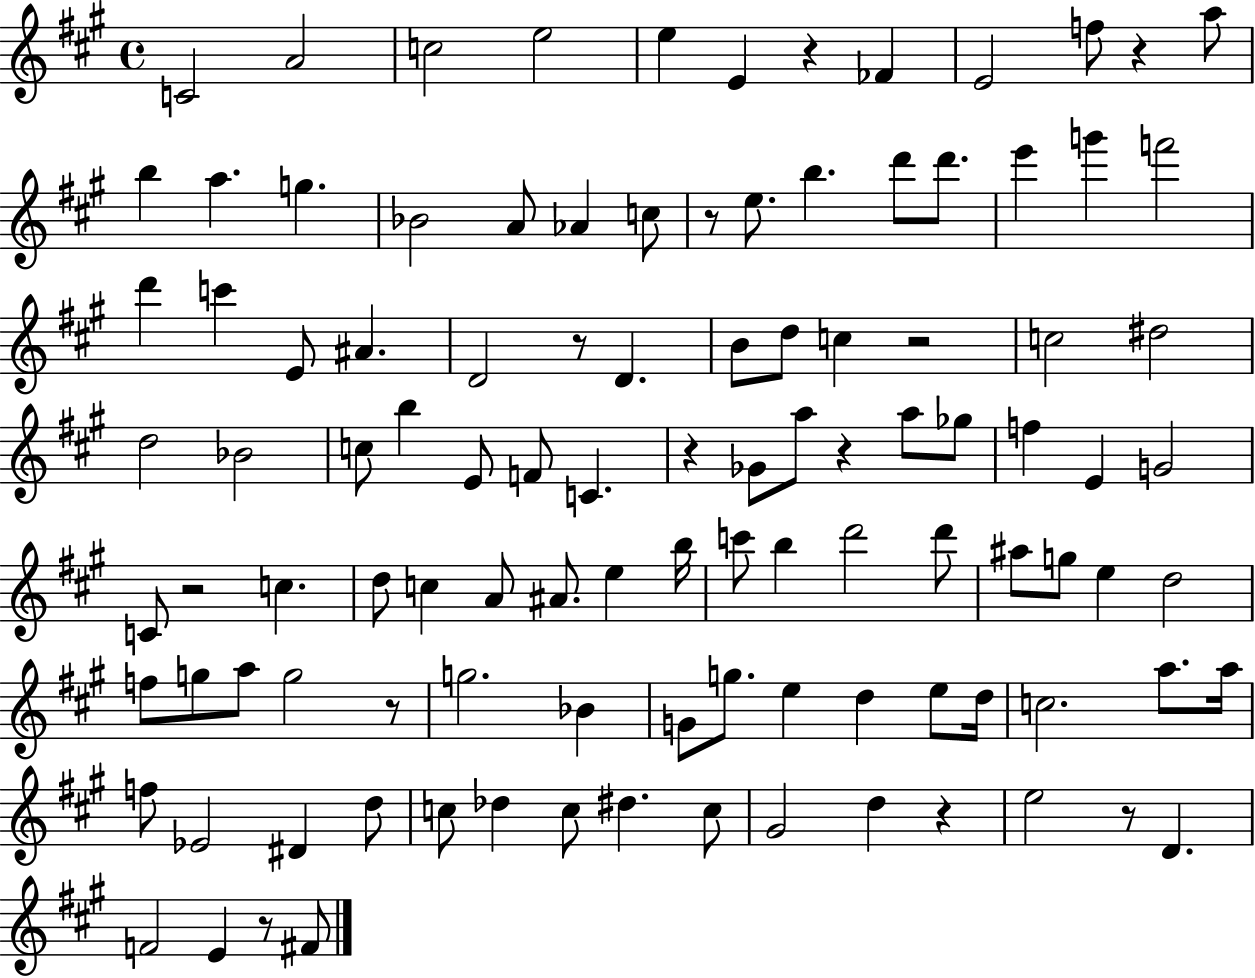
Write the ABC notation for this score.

X:1
T:
M:C
L:1/8
K:A
=C4 A4 | =c4 e4 | e2 E2 z2 _F2 | E4 =f z2 a |
b2 a3 =g3 | _B4 A _A2 =c | z e3/2 b3 d' d'3/2 | e'2 =g'2 =f'4 |
d'2 =c'2 E ^A3 | D4 z D3 | B d =c2 z4 | =c4 ^d4 |
d4 _B4 | =c b2 E =F =C3 | z2 _G a z2 a _g | =f2 E2 =G4 |
=C z4 =c3 | d =c2 A ^A3/2 e2 b/2 | =c' b2 d'4 d' | ^a =g e2 d4 |
=f =g a =g4 z | =g6 _B2 | =G =g3/2 e2 d2 e d/2 | =c6 a3/2 a/2 |
=f _E4 ^D2 =d | =c _d2 =c ^d3 =c | G4 d2 z2 | e4 z D3 |
=F4 E2 z ^F |]